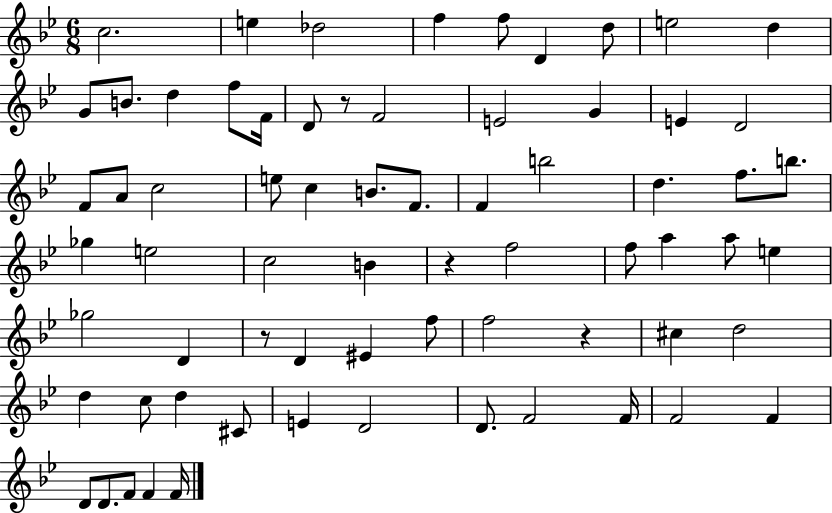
C5/h. E5/q Db5/h F5/q F5/e D4/q D5/e E5/h D5/q G4/e B4/e. D5/q F5/e F4/s D4/e R/e F4/h E4/h G4/q E4/q D4/h F4/e A4/e C5/h E5/e C5/q B4/e. F4/e. F4/q B5/h D5/q. F5/e. B5/e. Gb5/q E5/h C5/h B4/q R/q F5/h F5/e A5/q A5/e E5/q Gb5/h D4/q R/e D4/q E#4/q F5/e F5/h R/q C#5/q D5/h D5/q C5/e D5/q C#4/e E4/q D4/h D4/e. F4/h F4/s F4/h F4/q D4/e D4/e. F4/e F4/q F4/s